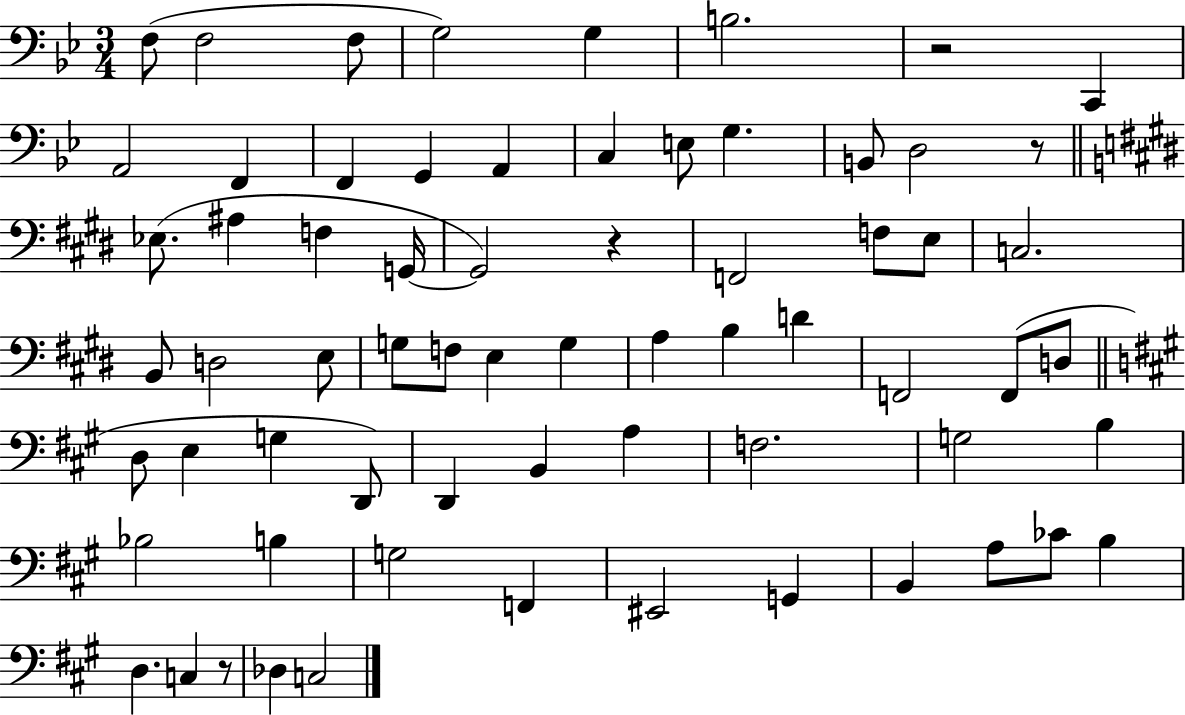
{
  \clef bass
  \numericTimeSignature
  \time 3/4
  \key bes \major
  f8( f2 f8 | g2) g4 | b2. | r2 c,4 | \break a,2 f,4 | f,4 g,4 a,4 | c4 e8 g4. | b,8 d2 r8 | \break \bar "||" \break \key e \major ees8.( ais4 f4 g,16~ | g,2) r4 | f,2 f8 e8 | c2. | \break b,8 d2 e8 | g8 f8 e4 g4 | a4 b4 d'4 | f,2 f,8( d8 | \break \bar "||" \break \key a \major d8 e4 g4 d,8) | d,4 b,4 a4 | f2. | g2 b4 | \break bes2 b4 | g2 f,4 | eis,2 g,4 | b,4 a8 ces'8 b4 | \break d4. c4 r8 | des4 c2 | \bar "|."
}